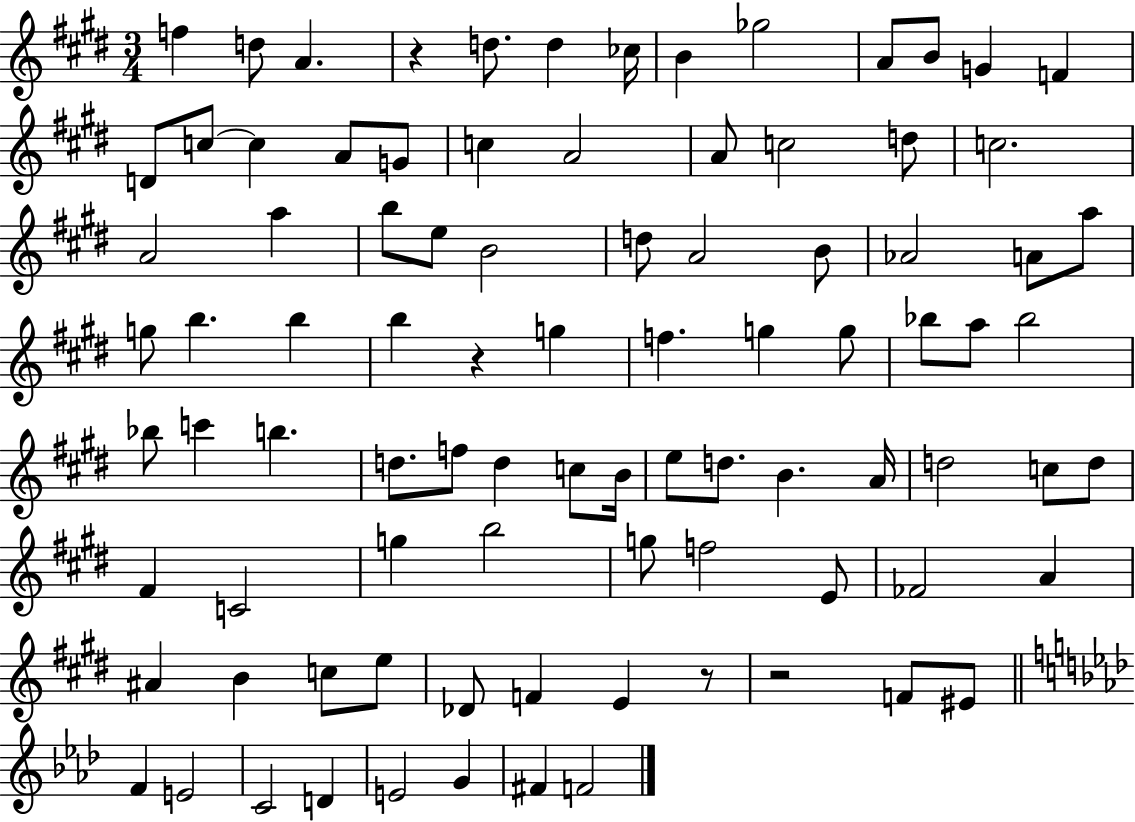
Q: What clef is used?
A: treble